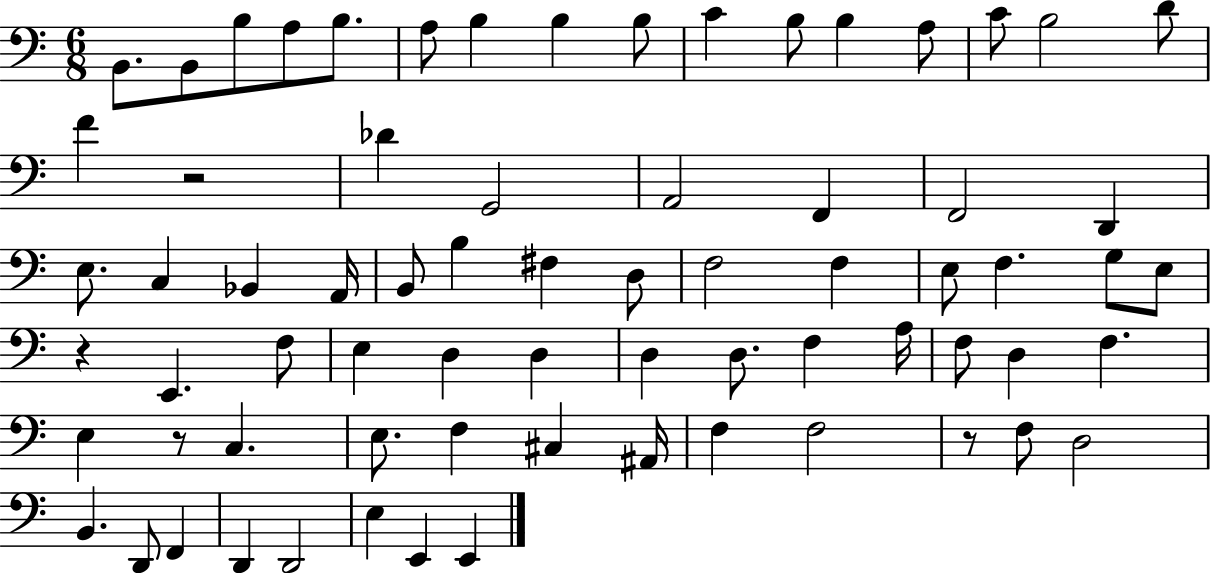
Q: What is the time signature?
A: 6/8